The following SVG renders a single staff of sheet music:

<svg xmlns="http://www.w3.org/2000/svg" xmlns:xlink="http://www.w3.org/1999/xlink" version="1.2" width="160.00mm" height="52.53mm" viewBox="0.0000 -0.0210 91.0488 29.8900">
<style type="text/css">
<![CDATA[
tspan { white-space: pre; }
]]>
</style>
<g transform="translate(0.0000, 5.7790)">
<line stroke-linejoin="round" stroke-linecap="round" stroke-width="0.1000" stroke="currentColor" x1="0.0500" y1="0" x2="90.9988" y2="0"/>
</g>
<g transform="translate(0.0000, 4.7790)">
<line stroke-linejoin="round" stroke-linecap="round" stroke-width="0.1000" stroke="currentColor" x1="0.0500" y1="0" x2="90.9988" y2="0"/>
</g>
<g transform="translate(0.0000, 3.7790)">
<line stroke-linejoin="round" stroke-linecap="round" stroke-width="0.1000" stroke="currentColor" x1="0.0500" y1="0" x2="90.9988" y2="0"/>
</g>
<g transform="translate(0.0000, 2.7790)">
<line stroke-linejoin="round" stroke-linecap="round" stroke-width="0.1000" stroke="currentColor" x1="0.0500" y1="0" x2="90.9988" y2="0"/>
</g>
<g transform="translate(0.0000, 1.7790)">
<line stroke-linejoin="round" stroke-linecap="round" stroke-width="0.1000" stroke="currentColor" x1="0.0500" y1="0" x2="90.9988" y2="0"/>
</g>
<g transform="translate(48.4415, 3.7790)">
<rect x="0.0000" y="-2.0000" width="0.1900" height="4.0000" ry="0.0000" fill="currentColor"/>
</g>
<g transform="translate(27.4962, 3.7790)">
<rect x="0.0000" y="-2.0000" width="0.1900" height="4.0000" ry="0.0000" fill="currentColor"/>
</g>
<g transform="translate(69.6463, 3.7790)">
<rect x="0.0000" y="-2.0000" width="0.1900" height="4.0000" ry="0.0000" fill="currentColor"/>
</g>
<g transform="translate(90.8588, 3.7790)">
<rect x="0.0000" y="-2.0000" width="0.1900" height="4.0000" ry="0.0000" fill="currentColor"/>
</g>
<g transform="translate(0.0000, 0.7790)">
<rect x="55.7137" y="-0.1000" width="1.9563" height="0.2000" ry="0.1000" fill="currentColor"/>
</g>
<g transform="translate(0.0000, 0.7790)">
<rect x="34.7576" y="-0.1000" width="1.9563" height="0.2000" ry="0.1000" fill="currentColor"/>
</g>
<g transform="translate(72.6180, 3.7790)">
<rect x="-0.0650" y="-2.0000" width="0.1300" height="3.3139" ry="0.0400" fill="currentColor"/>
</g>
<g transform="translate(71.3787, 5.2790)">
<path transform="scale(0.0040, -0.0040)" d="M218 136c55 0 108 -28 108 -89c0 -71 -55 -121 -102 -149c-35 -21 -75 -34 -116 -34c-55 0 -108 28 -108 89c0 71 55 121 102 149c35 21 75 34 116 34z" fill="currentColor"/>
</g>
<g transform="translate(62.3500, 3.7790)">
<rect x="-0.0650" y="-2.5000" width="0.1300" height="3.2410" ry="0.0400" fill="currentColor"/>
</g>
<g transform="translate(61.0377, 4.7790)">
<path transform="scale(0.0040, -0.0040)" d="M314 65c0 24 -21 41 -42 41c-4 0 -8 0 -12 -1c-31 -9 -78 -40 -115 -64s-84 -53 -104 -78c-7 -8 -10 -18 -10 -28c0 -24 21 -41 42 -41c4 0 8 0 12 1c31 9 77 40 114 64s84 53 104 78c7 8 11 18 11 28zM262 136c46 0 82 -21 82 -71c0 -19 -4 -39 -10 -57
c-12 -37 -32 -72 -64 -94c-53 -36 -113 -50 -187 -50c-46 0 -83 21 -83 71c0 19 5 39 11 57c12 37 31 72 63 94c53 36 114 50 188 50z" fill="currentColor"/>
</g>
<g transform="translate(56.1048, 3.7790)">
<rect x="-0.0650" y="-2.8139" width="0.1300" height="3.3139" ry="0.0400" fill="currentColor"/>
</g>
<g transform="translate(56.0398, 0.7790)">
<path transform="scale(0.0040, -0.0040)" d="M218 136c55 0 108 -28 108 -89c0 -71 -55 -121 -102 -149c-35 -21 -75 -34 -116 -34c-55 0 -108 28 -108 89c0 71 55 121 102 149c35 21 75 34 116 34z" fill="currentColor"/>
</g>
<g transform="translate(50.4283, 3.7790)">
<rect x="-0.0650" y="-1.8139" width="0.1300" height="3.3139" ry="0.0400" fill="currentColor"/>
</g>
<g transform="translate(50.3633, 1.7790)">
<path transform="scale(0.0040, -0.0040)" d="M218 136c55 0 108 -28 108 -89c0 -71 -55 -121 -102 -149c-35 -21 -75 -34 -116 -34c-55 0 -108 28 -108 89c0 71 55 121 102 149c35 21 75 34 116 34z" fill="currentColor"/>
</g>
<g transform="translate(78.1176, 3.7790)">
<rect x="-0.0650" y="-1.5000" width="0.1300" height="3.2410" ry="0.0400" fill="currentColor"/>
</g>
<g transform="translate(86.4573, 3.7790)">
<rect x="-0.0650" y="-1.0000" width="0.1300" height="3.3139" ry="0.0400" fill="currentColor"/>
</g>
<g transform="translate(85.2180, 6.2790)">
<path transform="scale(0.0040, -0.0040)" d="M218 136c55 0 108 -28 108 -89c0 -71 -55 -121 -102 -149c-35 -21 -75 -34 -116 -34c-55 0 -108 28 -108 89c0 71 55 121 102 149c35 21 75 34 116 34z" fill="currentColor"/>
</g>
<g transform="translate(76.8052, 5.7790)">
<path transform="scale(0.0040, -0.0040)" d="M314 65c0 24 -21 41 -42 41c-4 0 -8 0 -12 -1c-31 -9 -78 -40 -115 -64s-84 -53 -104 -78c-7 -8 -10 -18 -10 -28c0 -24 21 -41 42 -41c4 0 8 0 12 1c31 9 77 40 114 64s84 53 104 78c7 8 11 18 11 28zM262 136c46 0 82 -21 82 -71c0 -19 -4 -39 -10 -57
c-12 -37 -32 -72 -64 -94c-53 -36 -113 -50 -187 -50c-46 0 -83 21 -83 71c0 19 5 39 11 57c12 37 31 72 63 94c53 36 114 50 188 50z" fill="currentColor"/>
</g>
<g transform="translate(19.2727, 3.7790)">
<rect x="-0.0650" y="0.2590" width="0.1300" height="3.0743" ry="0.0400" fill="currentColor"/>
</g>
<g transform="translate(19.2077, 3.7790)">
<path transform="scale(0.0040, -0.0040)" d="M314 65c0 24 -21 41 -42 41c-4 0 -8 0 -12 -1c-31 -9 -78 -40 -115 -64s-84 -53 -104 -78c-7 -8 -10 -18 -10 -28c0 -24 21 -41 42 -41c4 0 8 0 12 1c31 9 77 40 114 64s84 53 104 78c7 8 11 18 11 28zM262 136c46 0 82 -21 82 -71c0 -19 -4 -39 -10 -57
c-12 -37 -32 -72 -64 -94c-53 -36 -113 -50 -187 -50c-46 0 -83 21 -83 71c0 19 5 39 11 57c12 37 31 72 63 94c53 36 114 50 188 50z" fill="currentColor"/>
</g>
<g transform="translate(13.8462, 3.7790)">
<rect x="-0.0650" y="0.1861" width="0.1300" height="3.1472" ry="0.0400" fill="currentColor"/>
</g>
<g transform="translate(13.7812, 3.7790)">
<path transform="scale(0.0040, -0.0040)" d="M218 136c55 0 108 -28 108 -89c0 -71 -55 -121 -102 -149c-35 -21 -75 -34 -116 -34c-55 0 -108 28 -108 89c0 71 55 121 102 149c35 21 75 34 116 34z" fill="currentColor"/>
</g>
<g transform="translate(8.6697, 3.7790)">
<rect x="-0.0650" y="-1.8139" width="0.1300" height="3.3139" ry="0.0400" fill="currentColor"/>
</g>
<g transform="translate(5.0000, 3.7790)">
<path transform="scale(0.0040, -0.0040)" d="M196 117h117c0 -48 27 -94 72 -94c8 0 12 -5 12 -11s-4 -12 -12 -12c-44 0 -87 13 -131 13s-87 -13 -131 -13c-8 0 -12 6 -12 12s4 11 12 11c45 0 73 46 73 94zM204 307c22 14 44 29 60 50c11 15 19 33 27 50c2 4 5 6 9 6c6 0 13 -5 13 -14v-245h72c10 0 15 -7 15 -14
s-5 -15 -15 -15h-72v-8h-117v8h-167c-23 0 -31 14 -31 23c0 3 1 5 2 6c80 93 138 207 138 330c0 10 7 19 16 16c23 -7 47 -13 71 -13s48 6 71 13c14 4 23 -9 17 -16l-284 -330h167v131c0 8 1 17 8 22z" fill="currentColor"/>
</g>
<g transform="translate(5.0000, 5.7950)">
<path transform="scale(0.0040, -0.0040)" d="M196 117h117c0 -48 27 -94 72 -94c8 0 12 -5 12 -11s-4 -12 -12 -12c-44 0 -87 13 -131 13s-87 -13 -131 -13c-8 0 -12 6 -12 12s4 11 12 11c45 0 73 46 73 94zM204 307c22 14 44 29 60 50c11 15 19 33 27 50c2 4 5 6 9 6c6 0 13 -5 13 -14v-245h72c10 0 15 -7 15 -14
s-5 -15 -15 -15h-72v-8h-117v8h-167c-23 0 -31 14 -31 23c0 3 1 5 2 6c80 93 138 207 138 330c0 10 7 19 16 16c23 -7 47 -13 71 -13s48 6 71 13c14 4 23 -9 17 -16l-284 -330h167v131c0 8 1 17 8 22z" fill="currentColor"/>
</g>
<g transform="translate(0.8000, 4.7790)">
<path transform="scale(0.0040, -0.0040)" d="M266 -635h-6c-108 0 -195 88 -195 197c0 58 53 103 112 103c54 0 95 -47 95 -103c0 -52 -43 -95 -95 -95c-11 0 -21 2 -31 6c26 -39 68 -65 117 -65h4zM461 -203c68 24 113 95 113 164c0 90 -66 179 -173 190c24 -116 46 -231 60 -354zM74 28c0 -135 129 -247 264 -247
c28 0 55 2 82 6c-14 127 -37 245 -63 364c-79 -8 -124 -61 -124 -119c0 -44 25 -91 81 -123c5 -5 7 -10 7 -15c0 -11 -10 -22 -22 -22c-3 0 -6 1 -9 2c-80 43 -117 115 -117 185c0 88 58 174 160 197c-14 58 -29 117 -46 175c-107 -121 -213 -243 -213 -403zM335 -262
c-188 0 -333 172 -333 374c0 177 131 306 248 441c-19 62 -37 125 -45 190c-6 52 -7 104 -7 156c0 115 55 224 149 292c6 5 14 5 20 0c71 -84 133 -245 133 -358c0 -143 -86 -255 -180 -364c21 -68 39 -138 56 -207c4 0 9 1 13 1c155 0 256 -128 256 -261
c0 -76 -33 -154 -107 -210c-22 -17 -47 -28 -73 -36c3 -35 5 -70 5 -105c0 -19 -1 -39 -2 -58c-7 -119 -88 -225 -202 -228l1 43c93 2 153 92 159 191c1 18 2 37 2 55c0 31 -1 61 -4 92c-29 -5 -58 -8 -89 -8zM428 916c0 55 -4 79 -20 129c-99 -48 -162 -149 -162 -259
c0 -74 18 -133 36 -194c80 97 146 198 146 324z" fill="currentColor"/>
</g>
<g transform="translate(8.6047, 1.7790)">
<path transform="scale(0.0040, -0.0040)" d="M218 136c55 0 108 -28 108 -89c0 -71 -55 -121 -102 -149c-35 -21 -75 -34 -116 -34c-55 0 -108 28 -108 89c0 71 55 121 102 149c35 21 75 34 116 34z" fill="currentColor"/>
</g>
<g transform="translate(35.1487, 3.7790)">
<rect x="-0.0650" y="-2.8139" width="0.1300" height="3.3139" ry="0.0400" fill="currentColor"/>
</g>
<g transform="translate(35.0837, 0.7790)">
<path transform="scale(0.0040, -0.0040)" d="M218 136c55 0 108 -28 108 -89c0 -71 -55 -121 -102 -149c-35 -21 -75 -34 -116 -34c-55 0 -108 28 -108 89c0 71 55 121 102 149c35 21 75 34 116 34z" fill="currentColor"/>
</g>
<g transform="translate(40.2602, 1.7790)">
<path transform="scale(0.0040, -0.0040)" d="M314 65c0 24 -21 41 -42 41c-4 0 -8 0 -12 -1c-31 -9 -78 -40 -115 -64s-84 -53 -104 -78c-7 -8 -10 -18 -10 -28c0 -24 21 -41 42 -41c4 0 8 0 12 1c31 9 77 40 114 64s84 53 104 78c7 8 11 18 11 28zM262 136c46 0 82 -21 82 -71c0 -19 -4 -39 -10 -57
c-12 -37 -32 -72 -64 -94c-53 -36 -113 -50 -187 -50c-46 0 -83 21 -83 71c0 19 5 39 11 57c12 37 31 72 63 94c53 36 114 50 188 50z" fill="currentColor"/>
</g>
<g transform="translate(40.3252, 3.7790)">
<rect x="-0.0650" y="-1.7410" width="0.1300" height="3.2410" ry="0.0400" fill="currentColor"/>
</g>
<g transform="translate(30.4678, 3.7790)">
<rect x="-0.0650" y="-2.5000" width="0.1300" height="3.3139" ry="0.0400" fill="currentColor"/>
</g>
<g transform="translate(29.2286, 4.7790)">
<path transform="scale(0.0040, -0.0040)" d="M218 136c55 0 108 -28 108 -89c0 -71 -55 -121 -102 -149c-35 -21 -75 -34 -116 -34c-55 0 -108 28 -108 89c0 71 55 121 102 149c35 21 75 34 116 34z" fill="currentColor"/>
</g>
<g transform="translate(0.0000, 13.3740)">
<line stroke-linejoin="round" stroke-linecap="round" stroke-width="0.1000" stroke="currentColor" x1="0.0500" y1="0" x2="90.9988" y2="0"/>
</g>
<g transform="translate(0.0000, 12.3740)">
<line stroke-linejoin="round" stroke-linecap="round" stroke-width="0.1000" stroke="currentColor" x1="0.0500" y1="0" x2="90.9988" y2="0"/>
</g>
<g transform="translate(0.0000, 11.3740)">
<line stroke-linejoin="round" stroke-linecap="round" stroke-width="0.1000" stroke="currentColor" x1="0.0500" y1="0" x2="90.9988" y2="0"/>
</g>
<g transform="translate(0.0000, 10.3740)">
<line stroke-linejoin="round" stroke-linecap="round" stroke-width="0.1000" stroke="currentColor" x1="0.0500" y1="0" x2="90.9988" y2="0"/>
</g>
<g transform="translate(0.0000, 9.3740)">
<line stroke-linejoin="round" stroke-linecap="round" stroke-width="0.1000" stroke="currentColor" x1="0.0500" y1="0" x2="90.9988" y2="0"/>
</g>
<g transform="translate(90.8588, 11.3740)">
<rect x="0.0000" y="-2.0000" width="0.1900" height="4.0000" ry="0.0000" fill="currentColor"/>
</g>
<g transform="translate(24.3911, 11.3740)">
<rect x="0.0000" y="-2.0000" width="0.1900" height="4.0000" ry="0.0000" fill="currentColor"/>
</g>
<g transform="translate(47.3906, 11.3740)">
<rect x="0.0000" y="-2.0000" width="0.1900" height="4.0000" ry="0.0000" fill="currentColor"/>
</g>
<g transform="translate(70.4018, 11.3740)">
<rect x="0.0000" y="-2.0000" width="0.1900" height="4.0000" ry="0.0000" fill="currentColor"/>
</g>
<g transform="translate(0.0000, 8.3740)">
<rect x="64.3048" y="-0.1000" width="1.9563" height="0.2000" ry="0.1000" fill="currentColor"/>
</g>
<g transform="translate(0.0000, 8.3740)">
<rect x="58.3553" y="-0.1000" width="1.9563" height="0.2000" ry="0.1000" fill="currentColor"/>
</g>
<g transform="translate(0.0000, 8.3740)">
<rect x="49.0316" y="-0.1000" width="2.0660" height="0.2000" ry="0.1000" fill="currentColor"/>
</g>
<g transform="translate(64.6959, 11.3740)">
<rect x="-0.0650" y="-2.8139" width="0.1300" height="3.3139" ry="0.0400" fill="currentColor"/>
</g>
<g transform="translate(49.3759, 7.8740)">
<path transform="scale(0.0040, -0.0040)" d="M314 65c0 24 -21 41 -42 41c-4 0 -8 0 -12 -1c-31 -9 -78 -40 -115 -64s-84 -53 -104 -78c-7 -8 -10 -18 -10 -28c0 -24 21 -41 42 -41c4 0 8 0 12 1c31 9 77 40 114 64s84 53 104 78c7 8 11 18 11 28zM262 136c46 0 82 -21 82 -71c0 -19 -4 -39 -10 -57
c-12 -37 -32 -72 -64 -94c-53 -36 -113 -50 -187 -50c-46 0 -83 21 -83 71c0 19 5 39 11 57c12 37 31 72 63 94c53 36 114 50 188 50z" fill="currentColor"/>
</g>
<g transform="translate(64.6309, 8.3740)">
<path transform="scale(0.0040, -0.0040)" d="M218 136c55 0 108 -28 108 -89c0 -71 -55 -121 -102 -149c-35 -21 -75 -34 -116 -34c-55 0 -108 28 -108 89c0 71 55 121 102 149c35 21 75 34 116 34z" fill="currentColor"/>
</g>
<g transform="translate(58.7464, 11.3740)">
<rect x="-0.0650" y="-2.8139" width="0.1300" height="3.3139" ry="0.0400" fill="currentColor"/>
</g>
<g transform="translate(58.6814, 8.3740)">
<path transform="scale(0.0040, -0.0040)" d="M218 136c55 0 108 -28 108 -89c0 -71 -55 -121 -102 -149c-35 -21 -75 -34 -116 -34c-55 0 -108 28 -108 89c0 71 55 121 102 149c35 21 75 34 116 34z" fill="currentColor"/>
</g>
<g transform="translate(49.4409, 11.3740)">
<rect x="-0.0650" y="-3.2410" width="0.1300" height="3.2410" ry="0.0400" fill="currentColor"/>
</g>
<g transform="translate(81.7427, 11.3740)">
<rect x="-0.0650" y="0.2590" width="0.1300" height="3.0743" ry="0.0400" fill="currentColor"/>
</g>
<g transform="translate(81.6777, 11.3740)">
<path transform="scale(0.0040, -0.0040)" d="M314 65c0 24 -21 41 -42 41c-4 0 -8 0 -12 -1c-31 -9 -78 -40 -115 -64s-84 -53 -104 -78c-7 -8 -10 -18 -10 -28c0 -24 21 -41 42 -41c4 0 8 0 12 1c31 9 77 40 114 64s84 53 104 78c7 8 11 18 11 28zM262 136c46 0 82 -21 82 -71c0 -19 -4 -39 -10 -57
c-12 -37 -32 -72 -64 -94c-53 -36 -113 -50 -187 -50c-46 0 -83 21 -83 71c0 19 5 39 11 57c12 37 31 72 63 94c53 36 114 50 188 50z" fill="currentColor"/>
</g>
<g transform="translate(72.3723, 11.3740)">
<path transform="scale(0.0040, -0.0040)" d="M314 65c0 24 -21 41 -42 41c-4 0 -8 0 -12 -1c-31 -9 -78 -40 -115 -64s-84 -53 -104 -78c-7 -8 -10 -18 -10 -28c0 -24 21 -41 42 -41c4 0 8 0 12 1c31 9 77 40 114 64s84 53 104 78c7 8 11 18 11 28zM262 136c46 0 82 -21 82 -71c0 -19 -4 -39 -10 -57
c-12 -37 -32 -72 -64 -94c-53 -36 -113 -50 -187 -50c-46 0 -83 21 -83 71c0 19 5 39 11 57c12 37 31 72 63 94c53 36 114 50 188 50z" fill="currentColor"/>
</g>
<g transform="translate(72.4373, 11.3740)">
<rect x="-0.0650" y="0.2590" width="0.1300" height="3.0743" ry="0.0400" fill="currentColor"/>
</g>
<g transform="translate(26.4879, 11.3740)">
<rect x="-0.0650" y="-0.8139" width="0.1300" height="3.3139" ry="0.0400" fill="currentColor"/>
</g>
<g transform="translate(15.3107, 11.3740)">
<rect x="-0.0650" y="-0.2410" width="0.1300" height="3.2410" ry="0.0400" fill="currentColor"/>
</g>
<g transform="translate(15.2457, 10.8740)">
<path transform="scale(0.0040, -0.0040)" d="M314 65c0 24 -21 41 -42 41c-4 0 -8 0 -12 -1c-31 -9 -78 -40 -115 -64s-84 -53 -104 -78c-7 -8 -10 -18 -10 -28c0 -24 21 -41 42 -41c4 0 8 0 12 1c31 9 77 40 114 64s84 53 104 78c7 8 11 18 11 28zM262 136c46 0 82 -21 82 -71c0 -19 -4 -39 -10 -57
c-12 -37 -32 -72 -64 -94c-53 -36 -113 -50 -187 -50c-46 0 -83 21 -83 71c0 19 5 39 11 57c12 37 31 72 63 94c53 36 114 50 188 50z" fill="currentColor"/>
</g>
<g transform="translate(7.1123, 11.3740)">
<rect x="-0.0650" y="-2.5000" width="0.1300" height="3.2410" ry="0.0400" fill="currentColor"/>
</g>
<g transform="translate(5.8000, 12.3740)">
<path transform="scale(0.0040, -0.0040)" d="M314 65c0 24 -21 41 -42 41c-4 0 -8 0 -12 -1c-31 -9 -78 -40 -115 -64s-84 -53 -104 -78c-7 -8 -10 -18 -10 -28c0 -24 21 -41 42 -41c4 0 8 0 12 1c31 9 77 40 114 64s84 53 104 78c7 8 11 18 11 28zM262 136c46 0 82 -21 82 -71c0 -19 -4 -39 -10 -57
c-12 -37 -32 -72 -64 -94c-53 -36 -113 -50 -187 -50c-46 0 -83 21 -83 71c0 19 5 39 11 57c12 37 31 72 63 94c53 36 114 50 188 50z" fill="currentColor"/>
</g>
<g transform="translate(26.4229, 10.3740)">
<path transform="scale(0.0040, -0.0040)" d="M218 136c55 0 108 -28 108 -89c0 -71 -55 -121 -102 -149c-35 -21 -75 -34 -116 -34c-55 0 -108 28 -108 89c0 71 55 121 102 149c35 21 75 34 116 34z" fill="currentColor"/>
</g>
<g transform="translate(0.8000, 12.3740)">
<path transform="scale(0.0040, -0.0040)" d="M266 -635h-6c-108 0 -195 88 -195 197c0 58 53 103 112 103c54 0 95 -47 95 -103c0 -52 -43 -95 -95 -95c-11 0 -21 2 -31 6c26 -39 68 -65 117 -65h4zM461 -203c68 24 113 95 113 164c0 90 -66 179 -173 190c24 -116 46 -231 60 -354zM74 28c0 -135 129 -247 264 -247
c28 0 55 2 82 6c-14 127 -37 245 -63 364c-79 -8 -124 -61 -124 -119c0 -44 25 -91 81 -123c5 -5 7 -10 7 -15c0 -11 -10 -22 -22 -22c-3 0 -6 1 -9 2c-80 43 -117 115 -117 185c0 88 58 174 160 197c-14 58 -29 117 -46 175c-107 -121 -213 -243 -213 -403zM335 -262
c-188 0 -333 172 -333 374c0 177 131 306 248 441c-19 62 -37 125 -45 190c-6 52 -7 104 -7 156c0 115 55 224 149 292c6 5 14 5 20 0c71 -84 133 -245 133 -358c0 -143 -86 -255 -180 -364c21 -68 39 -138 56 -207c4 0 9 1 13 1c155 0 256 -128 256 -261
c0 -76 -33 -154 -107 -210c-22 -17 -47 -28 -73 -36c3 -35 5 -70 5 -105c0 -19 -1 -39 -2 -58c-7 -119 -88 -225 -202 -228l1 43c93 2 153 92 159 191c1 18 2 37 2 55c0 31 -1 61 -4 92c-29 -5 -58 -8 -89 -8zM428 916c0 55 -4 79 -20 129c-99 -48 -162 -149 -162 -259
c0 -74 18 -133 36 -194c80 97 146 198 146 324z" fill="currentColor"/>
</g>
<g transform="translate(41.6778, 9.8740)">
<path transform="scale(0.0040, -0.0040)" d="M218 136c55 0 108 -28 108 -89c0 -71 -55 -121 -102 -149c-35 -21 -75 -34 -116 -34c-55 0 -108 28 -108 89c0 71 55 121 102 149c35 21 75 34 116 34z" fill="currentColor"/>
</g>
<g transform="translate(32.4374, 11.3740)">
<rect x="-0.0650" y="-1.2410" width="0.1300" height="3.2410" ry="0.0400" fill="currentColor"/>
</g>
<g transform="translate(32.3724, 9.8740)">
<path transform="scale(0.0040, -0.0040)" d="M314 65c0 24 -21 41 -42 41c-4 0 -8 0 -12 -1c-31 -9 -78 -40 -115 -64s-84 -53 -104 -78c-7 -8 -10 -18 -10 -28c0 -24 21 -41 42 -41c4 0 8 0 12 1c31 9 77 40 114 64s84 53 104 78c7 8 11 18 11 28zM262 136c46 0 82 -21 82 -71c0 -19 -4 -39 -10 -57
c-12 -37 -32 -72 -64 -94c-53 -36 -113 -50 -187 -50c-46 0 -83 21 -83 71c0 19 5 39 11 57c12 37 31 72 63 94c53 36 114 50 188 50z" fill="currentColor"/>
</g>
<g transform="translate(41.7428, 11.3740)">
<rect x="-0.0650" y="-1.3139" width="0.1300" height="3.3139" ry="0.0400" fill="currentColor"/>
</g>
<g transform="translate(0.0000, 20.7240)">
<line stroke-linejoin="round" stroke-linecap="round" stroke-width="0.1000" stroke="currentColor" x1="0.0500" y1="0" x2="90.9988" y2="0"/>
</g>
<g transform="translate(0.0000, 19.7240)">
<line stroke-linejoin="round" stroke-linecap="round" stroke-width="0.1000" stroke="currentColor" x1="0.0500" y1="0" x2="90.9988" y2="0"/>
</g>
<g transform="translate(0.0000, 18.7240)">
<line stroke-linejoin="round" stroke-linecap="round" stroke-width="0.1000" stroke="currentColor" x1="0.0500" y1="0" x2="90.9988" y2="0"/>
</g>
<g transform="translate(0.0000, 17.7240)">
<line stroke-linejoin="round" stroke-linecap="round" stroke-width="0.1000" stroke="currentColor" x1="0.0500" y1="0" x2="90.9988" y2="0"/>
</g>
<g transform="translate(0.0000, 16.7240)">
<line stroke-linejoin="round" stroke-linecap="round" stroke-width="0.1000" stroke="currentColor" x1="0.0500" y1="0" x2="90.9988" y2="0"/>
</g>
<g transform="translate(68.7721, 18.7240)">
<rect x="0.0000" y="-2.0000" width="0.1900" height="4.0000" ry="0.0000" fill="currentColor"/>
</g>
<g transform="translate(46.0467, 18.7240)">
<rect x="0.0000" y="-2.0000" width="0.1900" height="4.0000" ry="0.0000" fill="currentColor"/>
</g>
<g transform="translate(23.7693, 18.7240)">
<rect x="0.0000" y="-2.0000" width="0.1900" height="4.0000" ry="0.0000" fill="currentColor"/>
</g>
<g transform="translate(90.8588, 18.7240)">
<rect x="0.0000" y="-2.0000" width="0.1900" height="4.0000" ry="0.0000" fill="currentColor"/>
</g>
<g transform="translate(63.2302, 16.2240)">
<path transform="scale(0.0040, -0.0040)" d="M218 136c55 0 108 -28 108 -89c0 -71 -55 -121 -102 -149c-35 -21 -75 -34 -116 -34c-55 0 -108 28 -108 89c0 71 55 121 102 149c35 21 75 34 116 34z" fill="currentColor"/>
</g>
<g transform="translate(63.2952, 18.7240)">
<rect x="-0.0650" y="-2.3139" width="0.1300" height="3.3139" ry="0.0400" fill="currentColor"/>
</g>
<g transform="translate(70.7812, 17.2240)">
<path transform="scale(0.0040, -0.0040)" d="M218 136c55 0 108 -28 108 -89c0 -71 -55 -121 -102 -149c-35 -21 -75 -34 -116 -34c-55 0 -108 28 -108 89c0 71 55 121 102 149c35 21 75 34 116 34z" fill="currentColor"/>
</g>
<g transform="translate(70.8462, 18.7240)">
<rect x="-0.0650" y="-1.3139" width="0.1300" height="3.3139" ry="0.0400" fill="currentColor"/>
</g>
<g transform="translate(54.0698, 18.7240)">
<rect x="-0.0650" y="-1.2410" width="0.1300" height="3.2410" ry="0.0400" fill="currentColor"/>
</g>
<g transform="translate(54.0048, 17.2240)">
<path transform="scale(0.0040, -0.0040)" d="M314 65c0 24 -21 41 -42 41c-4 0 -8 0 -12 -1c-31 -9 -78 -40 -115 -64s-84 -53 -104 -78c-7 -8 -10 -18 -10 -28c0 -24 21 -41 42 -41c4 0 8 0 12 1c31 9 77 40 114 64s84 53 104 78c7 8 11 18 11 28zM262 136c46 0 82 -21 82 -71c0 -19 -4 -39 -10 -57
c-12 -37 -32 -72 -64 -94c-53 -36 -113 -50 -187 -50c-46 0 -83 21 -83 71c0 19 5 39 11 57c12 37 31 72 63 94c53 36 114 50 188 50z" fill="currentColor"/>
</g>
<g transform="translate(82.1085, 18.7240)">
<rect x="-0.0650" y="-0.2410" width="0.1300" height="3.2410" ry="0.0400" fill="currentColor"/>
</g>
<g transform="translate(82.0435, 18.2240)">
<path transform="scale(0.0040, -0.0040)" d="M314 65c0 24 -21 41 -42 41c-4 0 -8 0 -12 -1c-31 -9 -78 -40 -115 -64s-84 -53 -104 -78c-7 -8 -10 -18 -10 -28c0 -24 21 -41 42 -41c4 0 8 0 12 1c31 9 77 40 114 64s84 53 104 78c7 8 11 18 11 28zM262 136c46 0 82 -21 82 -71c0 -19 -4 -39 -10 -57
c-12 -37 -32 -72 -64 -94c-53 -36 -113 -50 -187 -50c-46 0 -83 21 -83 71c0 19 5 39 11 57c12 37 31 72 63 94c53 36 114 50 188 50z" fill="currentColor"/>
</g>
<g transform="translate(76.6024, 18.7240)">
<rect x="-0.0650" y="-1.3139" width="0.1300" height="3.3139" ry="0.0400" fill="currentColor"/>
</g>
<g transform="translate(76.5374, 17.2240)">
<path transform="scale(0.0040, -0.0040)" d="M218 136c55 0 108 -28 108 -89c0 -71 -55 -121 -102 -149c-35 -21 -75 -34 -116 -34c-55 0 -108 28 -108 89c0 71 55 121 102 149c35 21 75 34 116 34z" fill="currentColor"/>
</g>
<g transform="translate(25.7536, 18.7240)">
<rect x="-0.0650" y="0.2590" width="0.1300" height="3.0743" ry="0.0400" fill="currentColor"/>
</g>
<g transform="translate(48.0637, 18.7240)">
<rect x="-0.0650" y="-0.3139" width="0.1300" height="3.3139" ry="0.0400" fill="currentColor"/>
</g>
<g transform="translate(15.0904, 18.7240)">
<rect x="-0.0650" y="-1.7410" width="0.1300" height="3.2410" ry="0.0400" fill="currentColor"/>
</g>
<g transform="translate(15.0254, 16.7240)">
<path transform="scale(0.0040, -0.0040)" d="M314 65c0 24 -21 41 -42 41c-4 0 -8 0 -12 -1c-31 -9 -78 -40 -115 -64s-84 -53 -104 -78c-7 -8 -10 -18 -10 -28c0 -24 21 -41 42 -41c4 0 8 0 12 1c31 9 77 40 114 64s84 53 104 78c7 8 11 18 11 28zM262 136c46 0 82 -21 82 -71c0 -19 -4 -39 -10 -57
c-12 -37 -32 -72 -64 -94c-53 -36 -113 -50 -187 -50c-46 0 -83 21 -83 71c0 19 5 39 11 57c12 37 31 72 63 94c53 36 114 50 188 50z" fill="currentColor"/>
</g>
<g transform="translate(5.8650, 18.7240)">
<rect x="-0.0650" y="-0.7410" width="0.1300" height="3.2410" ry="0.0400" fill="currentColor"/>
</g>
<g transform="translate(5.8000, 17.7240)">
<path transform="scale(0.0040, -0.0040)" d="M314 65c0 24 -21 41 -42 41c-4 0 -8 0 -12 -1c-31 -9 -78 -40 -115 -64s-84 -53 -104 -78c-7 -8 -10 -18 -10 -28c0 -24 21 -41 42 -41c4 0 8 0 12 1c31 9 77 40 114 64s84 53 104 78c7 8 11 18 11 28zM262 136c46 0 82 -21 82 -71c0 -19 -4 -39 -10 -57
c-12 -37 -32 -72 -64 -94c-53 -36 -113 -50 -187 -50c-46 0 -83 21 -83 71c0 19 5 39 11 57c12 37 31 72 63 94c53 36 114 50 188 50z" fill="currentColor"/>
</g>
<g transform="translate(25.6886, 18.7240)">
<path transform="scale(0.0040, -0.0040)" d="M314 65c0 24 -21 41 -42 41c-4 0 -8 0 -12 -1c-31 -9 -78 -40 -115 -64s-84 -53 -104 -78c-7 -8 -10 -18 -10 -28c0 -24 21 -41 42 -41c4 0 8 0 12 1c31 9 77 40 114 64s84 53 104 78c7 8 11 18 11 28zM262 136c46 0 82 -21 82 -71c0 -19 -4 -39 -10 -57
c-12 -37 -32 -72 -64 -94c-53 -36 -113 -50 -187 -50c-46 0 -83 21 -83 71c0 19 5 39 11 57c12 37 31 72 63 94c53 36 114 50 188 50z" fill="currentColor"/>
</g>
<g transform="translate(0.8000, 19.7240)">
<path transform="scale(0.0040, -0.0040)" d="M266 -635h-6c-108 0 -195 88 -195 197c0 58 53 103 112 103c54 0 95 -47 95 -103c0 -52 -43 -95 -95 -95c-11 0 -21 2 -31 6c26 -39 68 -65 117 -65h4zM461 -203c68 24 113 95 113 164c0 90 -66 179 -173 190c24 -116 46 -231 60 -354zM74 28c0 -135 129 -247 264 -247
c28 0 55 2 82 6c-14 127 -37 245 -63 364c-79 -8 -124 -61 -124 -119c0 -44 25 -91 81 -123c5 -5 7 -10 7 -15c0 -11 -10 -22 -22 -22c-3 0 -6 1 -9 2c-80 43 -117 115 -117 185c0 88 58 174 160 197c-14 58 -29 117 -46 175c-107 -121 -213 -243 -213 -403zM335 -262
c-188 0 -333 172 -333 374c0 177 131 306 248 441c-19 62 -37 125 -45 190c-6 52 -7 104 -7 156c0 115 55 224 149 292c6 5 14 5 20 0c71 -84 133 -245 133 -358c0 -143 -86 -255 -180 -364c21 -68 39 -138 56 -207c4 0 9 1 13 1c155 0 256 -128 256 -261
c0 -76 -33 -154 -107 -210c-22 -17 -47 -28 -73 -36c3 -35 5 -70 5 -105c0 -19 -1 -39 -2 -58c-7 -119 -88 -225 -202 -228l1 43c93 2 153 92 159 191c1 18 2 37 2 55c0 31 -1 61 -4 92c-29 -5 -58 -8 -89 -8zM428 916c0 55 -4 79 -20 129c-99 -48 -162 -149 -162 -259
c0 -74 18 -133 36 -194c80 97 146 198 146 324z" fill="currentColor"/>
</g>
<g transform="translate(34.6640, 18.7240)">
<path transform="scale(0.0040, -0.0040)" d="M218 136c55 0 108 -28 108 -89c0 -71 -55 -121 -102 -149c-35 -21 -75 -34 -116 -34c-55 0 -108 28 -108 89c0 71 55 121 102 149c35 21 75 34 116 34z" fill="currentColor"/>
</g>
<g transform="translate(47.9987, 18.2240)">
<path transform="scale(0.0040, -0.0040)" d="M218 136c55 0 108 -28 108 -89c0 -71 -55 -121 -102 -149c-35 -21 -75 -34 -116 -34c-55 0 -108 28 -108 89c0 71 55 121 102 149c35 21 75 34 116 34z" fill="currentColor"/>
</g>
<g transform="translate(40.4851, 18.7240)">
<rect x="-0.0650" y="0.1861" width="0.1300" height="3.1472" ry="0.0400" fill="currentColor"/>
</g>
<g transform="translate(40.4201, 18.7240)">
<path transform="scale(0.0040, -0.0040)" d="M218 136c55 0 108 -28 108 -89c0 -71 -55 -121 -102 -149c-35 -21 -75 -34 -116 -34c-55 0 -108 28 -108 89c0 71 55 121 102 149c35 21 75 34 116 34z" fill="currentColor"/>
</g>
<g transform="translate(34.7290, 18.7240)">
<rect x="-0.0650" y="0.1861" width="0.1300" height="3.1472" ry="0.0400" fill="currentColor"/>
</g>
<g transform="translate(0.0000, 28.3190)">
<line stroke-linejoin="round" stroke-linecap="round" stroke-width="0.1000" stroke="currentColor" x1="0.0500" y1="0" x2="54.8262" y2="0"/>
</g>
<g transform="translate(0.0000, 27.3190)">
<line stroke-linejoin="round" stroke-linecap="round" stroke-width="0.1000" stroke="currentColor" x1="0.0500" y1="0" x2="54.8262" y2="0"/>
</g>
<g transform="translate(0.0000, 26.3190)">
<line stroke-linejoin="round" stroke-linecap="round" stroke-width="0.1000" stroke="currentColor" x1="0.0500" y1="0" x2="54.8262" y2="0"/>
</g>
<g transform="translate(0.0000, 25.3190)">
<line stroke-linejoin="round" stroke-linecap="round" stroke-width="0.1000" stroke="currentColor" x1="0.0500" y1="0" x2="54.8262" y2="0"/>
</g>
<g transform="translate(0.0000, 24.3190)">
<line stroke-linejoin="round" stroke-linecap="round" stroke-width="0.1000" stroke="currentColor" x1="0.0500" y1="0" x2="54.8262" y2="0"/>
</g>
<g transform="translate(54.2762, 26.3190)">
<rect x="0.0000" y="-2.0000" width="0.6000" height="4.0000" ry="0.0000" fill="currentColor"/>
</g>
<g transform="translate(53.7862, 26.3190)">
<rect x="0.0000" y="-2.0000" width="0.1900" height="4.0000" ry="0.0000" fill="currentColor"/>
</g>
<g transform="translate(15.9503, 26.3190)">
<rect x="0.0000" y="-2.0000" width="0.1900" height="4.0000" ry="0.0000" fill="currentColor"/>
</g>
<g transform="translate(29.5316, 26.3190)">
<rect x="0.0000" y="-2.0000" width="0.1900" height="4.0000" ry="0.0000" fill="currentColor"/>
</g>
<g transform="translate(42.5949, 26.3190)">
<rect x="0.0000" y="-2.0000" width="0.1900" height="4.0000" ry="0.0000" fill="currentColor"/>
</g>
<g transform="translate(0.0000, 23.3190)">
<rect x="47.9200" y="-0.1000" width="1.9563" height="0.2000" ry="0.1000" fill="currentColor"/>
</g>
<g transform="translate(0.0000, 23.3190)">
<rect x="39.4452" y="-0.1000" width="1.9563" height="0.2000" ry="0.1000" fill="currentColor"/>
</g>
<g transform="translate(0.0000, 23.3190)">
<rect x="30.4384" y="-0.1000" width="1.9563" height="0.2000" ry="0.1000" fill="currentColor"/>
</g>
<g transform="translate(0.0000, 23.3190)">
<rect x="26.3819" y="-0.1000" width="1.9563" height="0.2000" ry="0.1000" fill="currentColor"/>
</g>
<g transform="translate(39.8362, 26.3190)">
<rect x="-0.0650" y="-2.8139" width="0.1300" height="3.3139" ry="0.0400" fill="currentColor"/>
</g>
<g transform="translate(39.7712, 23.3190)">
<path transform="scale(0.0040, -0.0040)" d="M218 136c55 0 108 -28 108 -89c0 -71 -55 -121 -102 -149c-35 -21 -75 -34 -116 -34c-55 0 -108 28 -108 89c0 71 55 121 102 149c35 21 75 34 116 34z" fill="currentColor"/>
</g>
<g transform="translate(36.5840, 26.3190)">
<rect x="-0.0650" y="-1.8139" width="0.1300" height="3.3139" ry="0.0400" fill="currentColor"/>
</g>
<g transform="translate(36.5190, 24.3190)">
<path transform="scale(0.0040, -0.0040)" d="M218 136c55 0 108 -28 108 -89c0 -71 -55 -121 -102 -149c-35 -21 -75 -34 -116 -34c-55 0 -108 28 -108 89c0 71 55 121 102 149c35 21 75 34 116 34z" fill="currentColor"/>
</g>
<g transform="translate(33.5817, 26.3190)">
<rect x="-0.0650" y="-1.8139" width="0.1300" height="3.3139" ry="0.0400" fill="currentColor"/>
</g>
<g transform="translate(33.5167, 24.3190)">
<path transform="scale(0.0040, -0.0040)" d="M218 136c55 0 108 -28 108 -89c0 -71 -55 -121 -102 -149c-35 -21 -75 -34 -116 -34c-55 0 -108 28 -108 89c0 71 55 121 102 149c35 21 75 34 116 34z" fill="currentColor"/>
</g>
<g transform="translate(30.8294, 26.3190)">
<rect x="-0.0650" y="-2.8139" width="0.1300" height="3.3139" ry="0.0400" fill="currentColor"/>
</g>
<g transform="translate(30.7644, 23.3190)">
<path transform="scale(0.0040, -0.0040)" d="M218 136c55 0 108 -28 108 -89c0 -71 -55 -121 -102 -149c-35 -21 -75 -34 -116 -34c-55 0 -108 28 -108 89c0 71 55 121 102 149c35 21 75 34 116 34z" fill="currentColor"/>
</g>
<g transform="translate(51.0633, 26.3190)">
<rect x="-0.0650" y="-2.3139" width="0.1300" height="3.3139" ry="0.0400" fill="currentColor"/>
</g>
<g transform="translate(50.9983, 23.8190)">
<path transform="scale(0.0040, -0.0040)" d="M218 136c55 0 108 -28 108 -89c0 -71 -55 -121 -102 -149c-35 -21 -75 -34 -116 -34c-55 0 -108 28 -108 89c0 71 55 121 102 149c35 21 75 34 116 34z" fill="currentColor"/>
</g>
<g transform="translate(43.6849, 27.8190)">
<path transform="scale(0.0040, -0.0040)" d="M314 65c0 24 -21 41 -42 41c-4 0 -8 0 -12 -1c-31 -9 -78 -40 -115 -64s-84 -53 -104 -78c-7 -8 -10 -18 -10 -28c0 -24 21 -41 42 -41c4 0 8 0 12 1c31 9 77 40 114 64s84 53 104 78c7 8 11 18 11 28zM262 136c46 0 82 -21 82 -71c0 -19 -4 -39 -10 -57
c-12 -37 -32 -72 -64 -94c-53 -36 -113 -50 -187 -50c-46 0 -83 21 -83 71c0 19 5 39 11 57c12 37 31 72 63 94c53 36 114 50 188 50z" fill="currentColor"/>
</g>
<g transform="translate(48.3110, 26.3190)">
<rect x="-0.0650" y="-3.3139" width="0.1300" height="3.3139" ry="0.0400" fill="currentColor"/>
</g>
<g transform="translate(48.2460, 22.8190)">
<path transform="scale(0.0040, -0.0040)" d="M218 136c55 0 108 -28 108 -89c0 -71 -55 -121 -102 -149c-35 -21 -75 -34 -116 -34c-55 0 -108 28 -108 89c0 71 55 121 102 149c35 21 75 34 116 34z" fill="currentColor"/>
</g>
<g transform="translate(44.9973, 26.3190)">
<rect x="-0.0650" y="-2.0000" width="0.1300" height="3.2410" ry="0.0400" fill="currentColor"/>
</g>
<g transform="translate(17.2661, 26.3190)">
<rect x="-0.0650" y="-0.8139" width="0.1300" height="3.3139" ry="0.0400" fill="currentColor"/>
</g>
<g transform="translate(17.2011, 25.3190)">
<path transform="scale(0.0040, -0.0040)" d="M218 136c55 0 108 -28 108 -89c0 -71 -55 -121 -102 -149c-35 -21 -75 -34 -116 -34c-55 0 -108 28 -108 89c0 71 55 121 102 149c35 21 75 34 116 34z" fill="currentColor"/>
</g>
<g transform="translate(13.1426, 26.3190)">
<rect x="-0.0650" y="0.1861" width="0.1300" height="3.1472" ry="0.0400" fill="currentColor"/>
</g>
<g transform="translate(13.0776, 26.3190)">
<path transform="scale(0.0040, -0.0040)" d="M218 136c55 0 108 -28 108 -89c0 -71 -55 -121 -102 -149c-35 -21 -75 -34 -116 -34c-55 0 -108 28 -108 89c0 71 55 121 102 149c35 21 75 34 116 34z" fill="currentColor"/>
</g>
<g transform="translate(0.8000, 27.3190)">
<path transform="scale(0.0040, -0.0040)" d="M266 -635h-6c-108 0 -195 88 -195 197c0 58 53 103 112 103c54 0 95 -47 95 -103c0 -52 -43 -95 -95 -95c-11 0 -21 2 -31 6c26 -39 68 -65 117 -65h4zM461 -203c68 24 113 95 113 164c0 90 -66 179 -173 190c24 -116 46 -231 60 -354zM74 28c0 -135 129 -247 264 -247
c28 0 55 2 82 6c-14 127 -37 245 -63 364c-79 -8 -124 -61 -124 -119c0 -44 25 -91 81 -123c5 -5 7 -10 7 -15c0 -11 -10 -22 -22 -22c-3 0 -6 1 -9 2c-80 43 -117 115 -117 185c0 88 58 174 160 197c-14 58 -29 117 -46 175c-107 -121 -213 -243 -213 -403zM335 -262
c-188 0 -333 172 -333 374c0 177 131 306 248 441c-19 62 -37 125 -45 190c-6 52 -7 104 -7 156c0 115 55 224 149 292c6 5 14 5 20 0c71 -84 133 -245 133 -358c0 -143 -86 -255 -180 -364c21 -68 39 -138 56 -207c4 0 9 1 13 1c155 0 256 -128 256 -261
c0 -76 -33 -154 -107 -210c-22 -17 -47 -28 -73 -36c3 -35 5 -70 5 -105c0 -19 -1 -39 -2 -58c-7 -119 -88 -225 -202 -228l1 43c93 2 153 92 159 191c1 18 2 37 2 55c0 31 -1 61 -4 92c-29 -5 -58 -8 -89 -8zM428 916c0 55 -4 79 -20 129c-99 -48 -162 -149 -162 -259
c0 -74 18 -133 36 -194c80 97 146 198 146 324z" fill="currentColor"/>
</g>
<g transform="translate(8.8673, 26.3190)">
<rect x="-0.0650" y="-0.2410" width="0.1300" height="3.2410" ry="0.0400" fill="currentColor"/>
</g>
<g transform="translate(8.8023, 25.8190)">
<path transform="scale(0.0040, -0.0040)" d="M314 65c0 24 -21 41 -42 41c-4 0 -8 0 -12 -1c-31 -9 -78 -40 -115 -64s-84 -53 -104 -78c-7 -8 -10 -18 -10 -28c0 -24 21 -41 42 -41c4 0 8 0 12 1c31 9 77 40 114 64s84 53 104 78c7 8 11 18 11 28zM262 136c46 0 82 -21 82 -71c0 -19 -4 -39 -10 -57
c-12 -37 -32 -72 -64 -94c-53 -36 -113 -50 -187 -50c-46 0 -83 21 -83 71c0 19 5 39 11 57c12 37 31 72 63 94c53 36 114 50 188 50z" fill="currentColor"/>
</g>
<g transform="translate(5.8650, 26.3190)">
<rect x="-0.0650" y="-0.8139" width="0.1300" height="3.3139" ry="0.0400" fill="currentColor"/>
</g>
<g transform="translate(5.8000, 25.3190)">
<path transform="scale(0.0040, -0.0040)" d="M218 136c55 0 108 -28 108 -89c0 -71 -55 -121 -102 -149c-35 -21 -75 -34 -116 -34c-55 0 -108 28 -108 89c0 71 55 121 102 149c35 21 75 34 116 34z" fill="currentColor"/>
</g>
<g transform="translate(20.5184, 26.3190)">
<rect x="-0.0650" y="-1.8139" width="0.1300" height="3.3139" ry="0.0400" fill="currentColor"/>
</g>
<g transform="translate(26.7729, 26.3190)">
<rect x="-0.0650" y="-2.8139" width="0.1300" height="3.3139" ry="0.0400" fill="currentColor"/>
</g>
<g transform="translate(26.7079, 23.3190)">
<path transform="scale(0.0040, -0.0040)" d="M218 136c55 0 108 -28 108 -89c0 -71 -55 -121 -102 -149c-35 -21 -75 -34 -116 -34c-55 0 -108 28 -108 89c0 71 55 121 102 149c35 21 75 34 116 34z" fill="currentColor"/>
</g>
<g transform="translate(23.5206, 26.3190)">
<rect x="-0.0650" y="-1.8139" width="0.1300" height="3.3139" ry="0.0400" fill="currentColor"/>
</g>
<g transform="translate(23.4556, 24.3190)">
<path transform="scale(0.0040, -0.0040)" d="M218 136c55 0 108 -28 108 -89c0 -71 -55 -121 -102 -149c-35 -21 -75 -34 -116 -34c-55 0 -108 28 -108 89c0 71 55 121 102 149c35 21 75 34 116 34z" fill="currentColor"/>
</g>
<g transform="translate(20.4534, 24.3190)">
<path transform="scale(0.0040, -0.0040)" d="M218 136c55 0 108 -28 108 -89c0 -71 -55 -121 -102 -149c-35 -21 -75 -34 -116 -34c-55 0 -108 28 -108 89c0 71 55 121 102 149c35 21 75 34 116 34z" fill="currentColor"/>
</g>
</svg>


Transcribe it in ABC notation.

X:1
T:
M:4/4
L:1/8
K:C
f2 B2 B4 | G2 a2 f4 | f2 a2 G4 | F2 E4 D2 |
G4 c4 | d2 e4 e2 | b4 a2 a2 | B4 B4 |
d4 f4 | B4 B2 B2 | c2 e4 g2 | e2 e2 c4 |
d2 c4 B2 | d2 f2 f2 a2 | a2 f2 f2 a2 | F4 b2 g2 |]